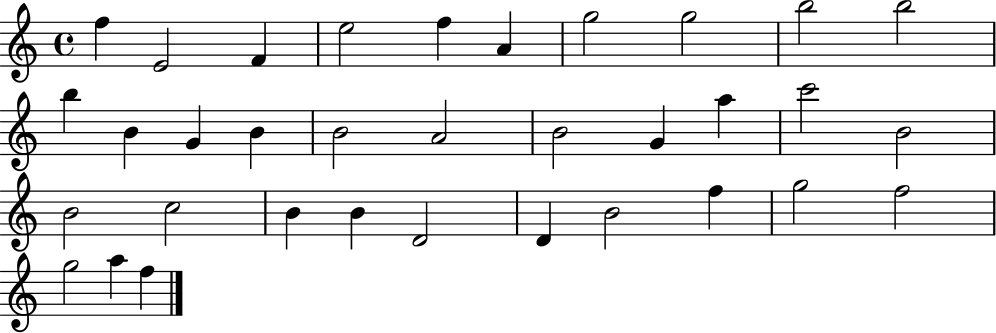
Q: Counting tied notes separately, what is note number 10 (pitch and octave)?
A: B5